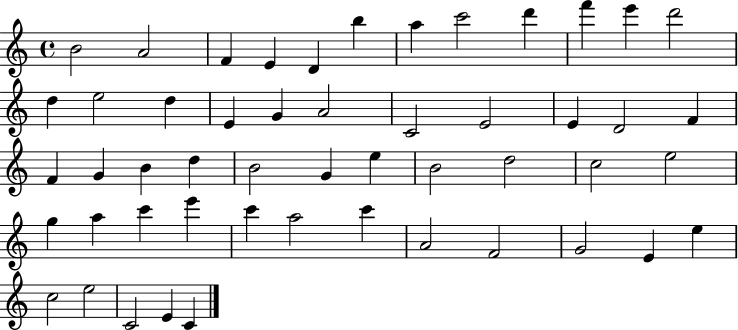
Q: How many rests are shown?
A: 0